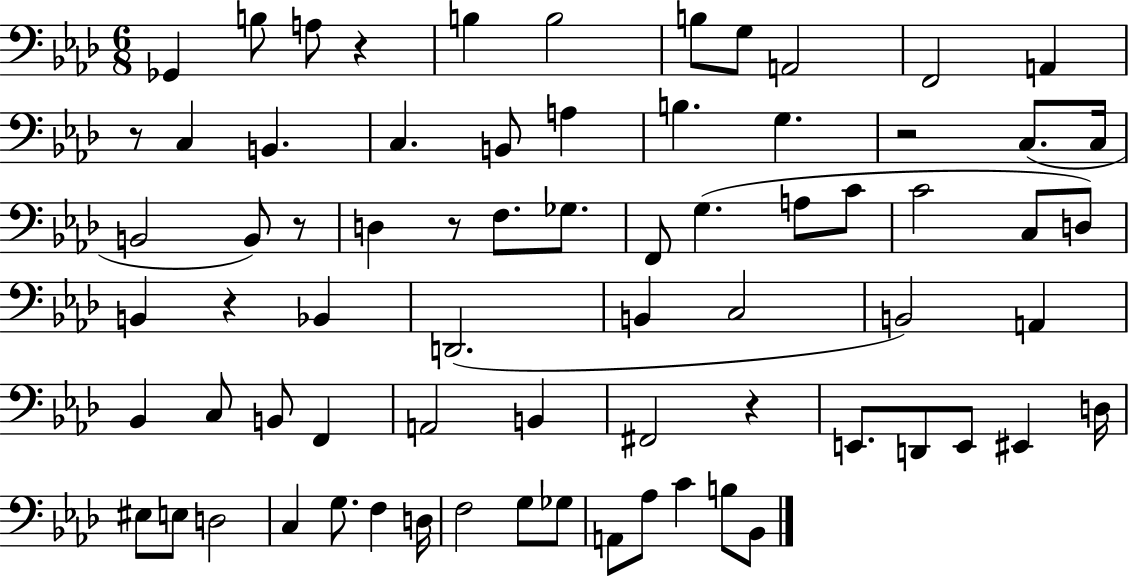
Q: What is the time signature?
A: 6/8